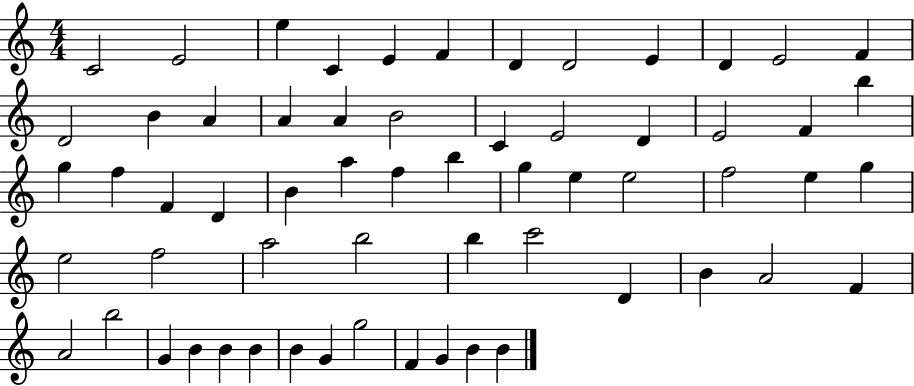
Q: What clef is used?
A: treble